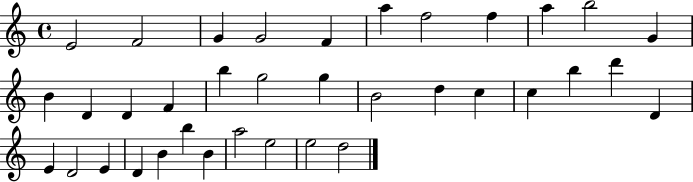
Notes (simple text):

E4/h F4/h G4/q G4/h F4/q A5/q F5/h F5/q A5/q B5/h G4/q B4/q D4/q D4/q F4/q B5/q G5/h G5/q B4/h D5/q C5/q C5/q B5/q D6/q D4/q E4/q D4/h E4/q D4/q B4/q B5/q B4/q A5/h E5/h E5/h D5/h